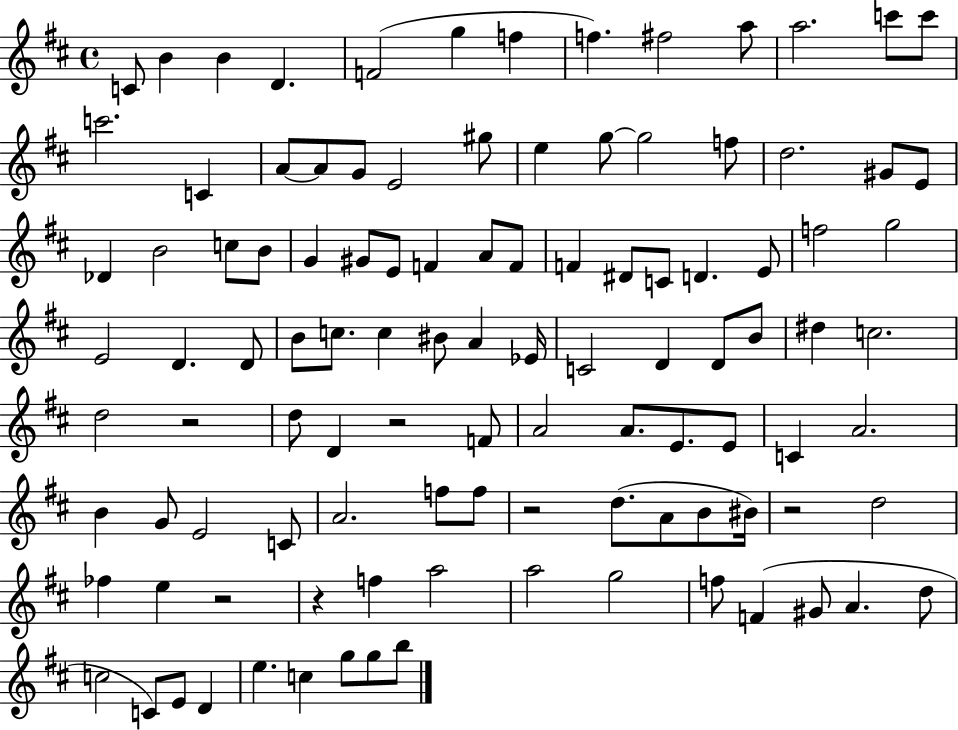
C4/e B4/q B4/q D4/q. F4/h G5/q F5/q F5/q. F#5/h A5/e A5/h. C6/e C6/e C6/h. C4/q A4/e A4/e G4/e E4/h G#5/e E5/q G5/e G5/h F5/e D5/h. G#4/e E4/e Db4/q B4/h C5/e B4/e G4/q G#4/e E4/e F4/q A4/e F4/e F4/q D#4/e C4/e D4/q. E4/e F5/h G5/h E4/h D4/q. D4/e B4/e C5/e. C5/q B#4/e A4/q Eb4/s C4/h D4/q D4/e B4/e D#5/q C5/h. D5/h R/h D5/e D4/q R/h F4/e A4/h A4/e. E4/e. E4/e C4/q A4/h. B4/q G4/e E4/h C4/e A4/h. F5/e F5/e R/h D5/e. A4/e B4/e B#4/s R/h D5/h Fb5/q E5/q R/h R/q F5/q A5/h A5/h G5/h F5/e F4/q G#4/e A4/q. D5/e C5/h C4/e E4/e D4/q E5/q. C5/q G5/e G5/e B5/e